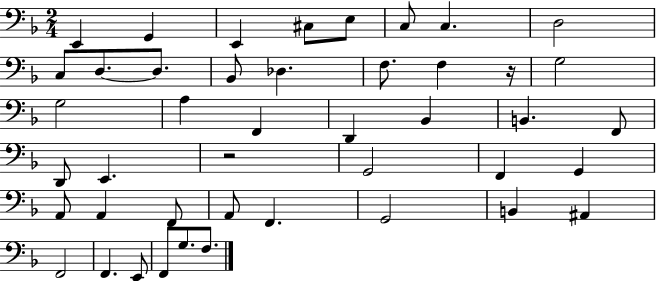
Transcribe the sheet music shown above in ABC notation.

X:1
T:
M:2/4
L:1/8
K:F clef=bass
E,,2 G,,2 | E,,2 ^C, E, | C, C,3 | D,4 |
C, D,3/2- D,3/2 | B,, _D,3 | F,3/2 F,2 z/2 | G,4 |
G,4 | A,2 F,,2 | D,,2 B,,2 | =B,,3 F,, |
D,, E,,3 | z4 | G,,4 | F,,2 G,,2 |
A,, A,,2 F,, | A,, F,,3 | G,,4 | =B,,2 ^A,,2 |
F,,4 | F,,3 E,, | F,, G,3/2 F,3/2 |]